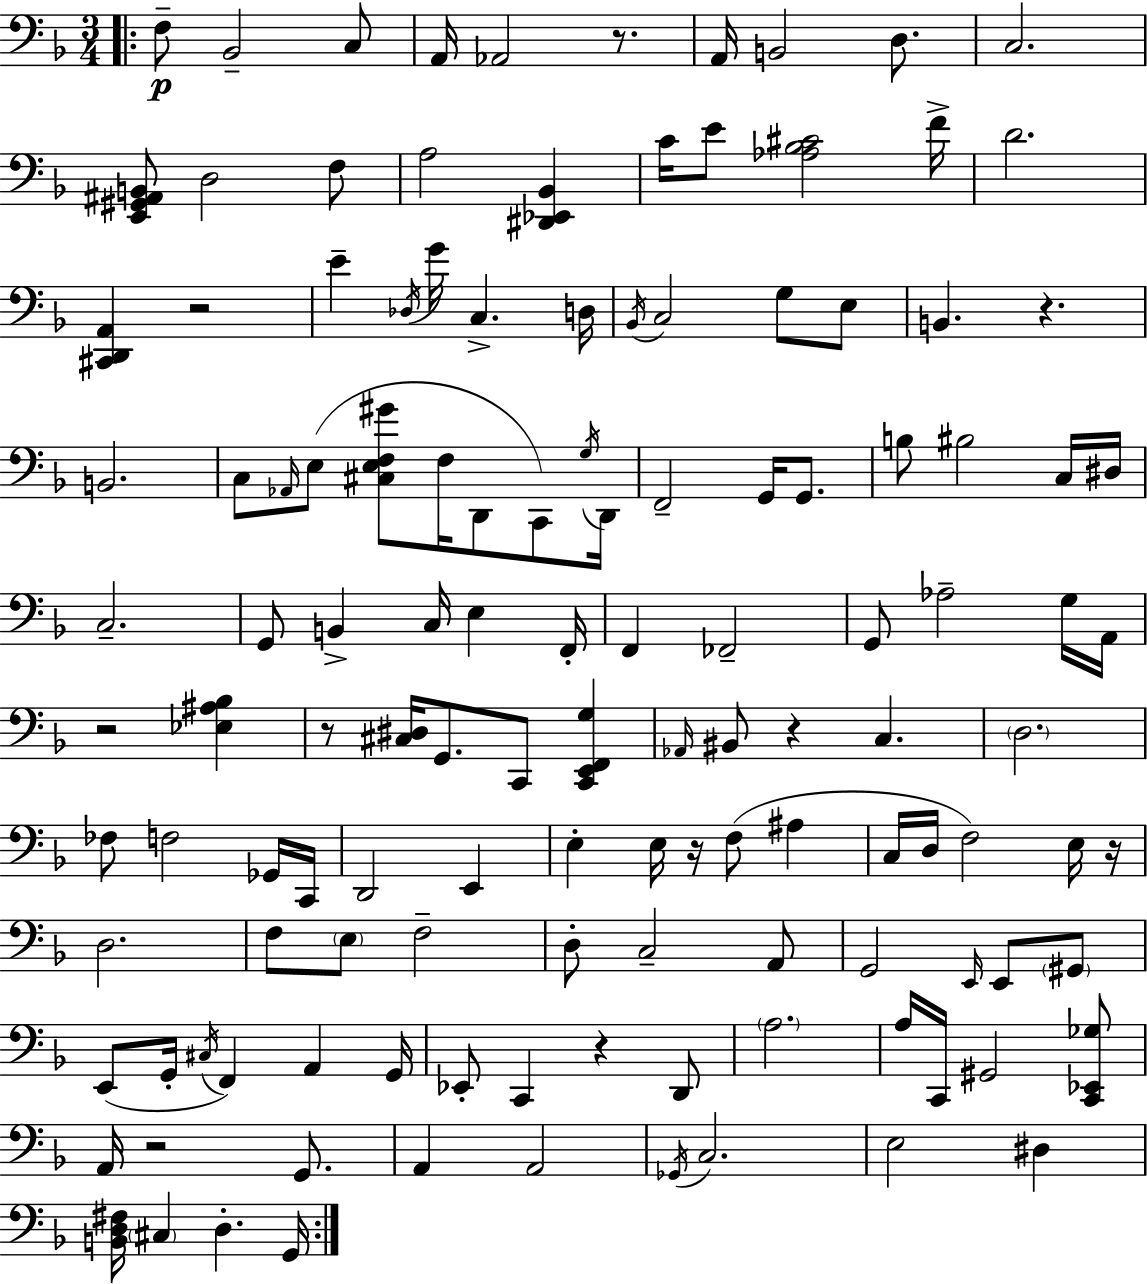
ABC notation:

X:1
T:
M:3/4
L:1/8
K:F clef=bass
|: !p!!tenuto!F, !tenuto!B,,4 C, | A,,/2 _A,,4 z3/2 | A,,/2 =B,,4 D,3/2 | C,6 |
[E,,^G,,^A,,=B,,] D,4 F, | A,4 [^D,,_E,,B,,]2 | C/2 E [_A,B,^C]4 !accent!F/2 | D6 |
[^C,,D,,A,,]2 z4 | !tenuto!E2 {/_D,/2} G/2 !accent!C,3 =D,/2 | {/B,,/2} C,4 G, E, | =B,,3 z3 |
=B,,6 | C, {_A,,/2} (E, [^C,E,F,^G] F,/2 D,, =C,,) {/=G,/2} D,,/2 | !tenuto!F,,4 G,,/2 G,,3/2 | =B, ^B,4 C,/2 ^D,/2 |
!tenuto!C,6 | G,, !accent!=B,,2 C,/2 E,2 .F,,/2 | F,,2 !tenuto!_F,,4 | G,, !tenuto!_A,4 G,/2 =A,,/2 |
z4 [_E,^A,B,]2 | z [^C,^D,]/2 G,,3/2 =C,, [=C,,E,,F,,G,]2 | {_A,,/2} ^B,, z2 C,3 | D,6 |
_F, =F,4 _G,,/2 C,,/2 | D,,4 E,,2 | .E,2 E,/2 z/2 (F, ^A,2 | C,/2 D,/2 F,4) E,/2 z/2 |
D,6 | F, E, !tenuto!F,4 | .D, !tenuto!C,4 A,, | G,,4 {E,,/2} E,, ^G,, |
(E,, .G,,/2 {/^C,/2} F,,2) A,,2 G,,/2 | ._E,, C,,2 z2 D,, | A,6 | A,/2 C,,/2 ^G,,4 [C,,_E,,_G,] |
A,,/2 z4 G,,3/2 | A,,2 A,,4 | {/_G,,/2} C,6 | E,4 ^D,2 |
[=B,,D,^F,]/2 ^C,2 .D,3 G,,/2 :|